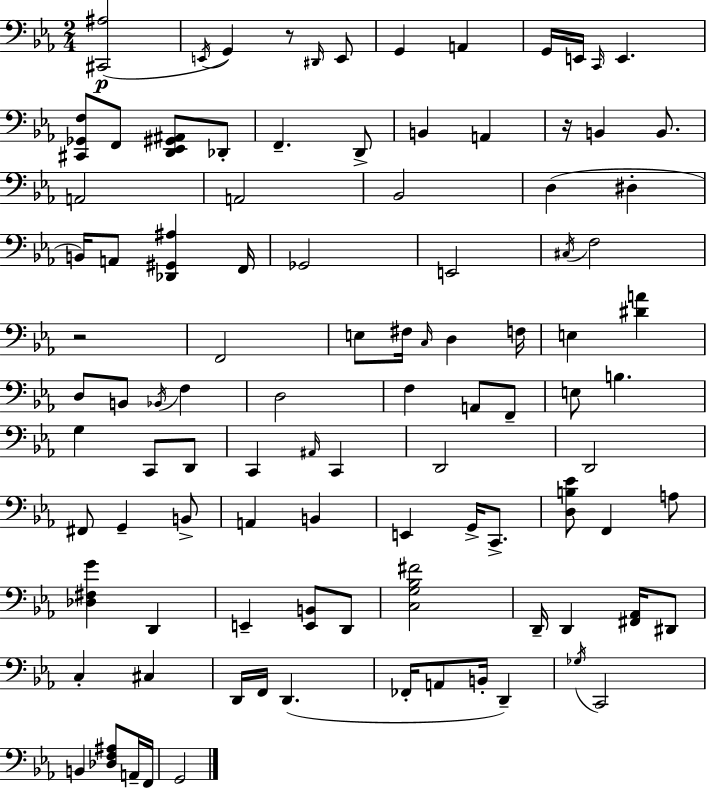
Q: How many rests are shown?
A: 3